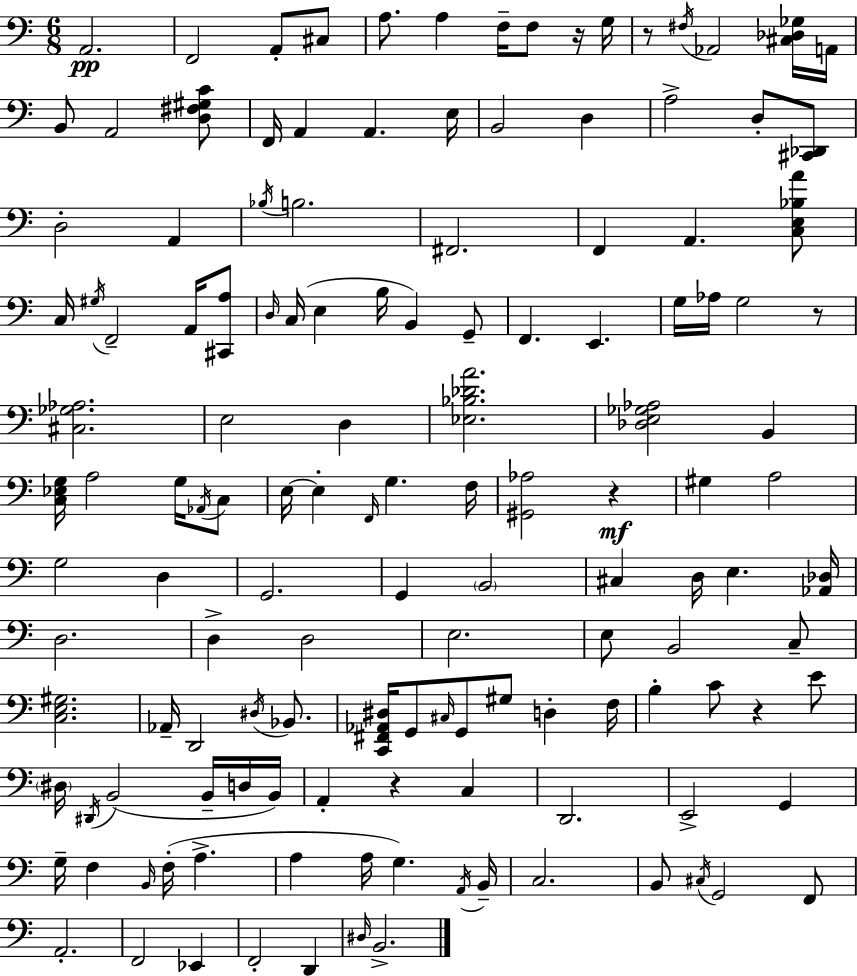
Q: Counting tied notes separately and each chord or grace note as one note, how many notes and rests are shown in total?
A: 138